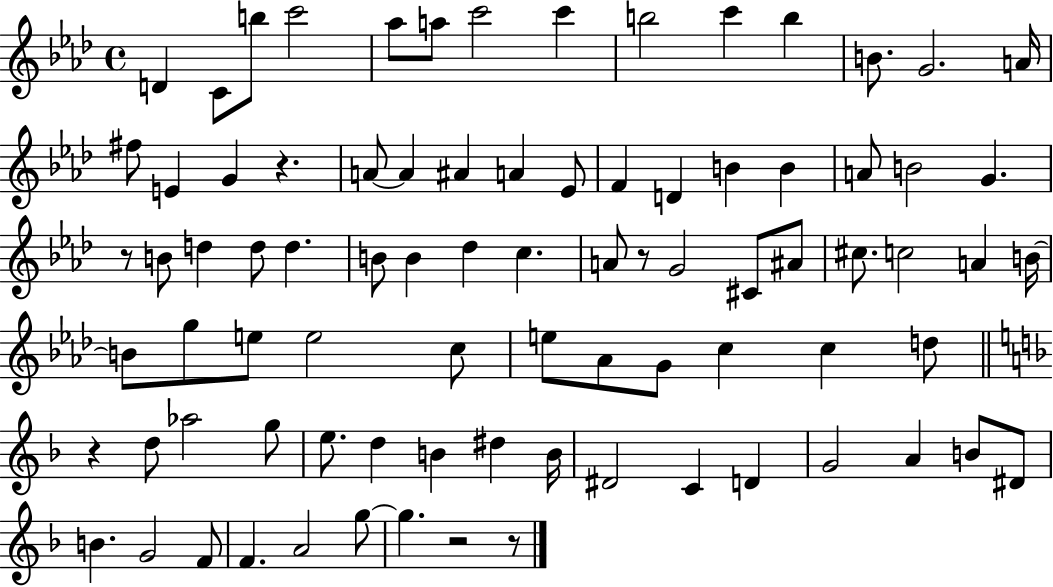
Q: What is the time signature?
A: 4/4